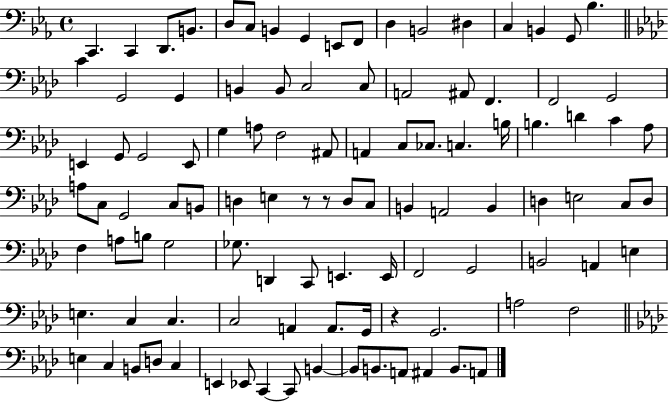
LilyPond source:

{
  \clef bass
  \time 4/4
  \defaultTimeSignature
  \key ees \major
  c,4. c,4 d,8. b,8. | d8 c8 b,4 g,4 e,8 f,8 | d4 b,2 dis4 | c4 b,4 g,8 bes4. | \break \bar "||" \break \key aes \major c'4 g,2 g,4 | b,4 b,8 c2 c8 | a,2 ais,8 f,4. | f,2 g,2 | \break e,4 g,8 g,2 e,8 | g4 a8 f2 ais,8 | a,4 c8 ces8. c4. b16 | b4. d'4 c'4 aes8 | \break a8 c8 g,2 c8 b,8 | d4 e4 r8 r8 d8 c8 | b,4 a,2 b,4 | d4 e2 c8 d8 | \break f4 a8 b8 g2 | ges8. d,4 c,8 e,4. e,16 | f,2 g,2 | b,2 a,4 e4 | \break e4. c4 c4. | c2 a,4 a,8. g,16 | r4 g,2. | a2 f2 | \break \bar "||" \break \key aes \major e4 c4 b,8 d8 c4 | e,4 ees,8 c,4~ c,8 b,4~ | b,8 b,8. a,8 ais,4 b,8. a,8 | \bar "|."
}